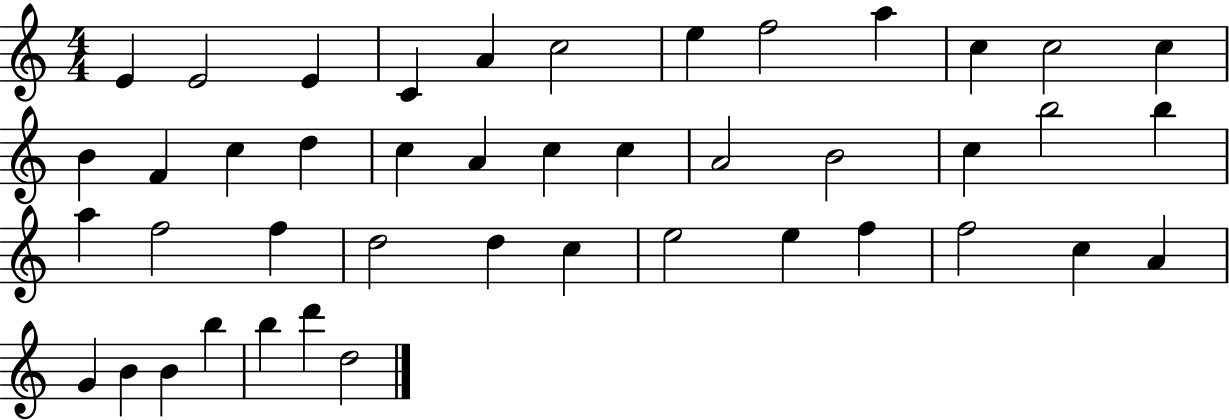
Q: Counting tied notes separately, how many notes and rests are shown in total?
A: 44